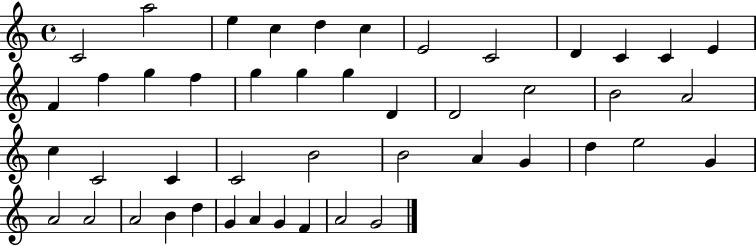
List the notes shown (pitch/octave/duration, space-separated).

C4/h A5/h E5/q C5/q D5/q C5/q E4/h C4/h D4/q C4/q C4/q E4/q F4/q F5/q G5/q F5/q G5/q G5/q G5/q D4/q D4/h C5/h B4/h A4/h C5/q C4/h C4/q C4/h B4/h B4/h A4/q G4/q D5/q E5/h G4/q A4/h A4/h A4/h B4/q D5/q G4/q A4/q G4/q F4/q A4/h G4/h